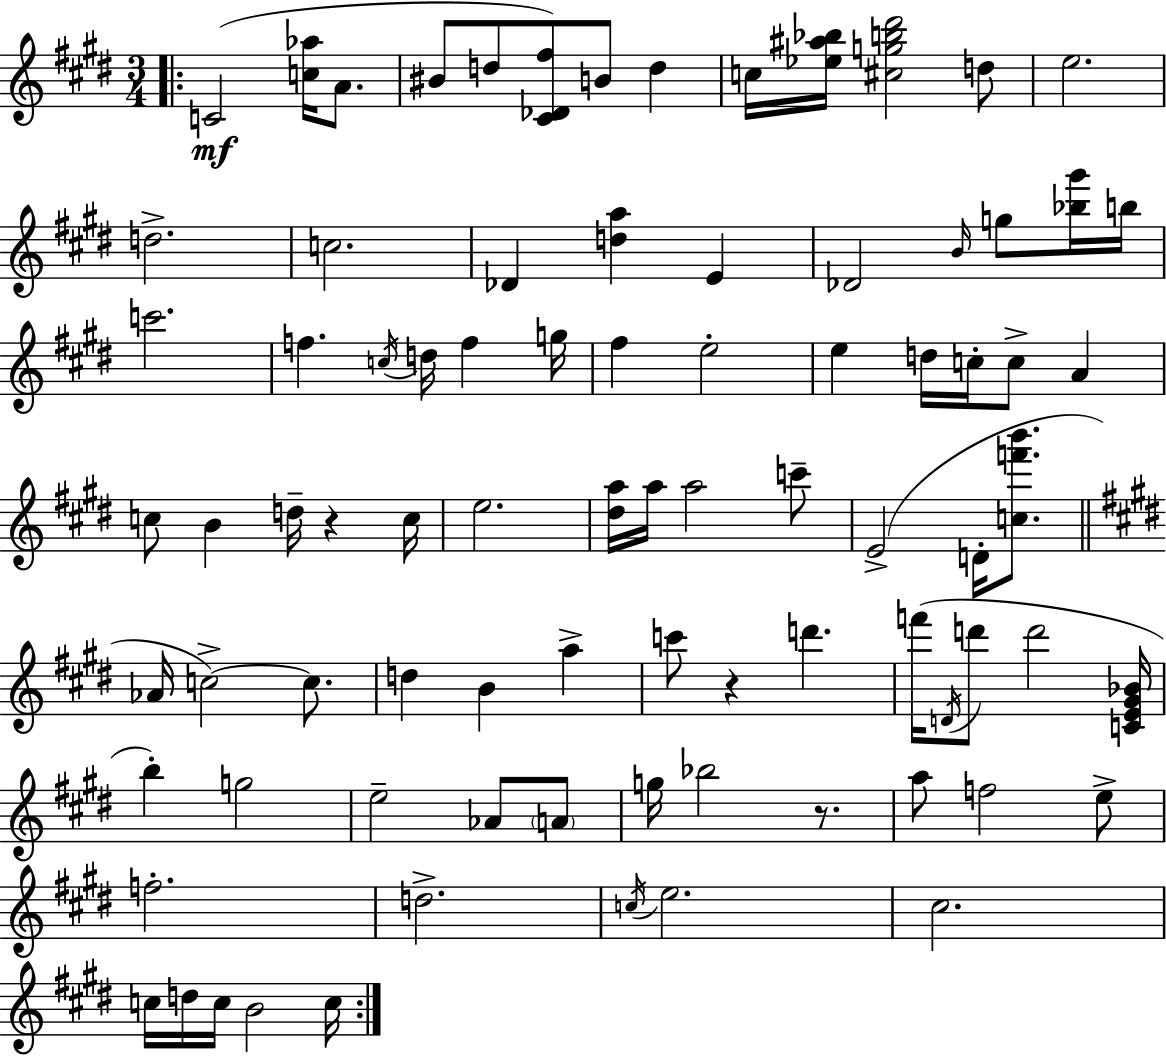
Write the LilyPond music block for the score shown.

{
  \clef treble
  \numericTimeSignature
  \time 3/4
  \key e \major
  \repeat volta 2 { \bar ".|:" c'2(\mf <c'' aes''>16 a'8. | bis'8 d''8 <cis' des' fis''>8) b'8 d''4 | c''16 <ees'' ais'' bes''>16 <cis'' g'' b'' dis'''>2 d''8 | e''2. | \break d''2.-> | c''2. | des'4 <d'' a''>4 e'4 | des'2 \grace { b'16 } g''8 <bes'' gis'''>16 b''16 | \break c'''2. | f''4. \acciaccatura { c''16 } d''16 f''4 g''16 | fis''4 e''2-. | e''4 d''16 c''16-. c''8-> a'4 | \break c''8 b'4 d''16-- r4 c''16 | e''2. | <dis'' a''>16 a''16 a''2 c'''8-- | e'2->( d'16-. <c'' f''' b'''>8. | \break \bar "||" \break \key e \major aes'16 c''2->~) c''8. | d''4 b'4 a''4-> | c'''8 r4 d'''4. | f'''16( \acciaccatura { d'16 } d'''8 d'''2 <c' e' gis' bes'>16 | \break b''4-.) g''2 | e''2-- aes'8 \parenthesize a'8 | g''16 bes''2 r8. | a''8 f''2 e''8-> | \break f''2.-. | d''2.-> | \acciaccatura { c''16 } e''2. | cis''2. | \break c''16 d''16 c''16 b'2 c''16 | }
}